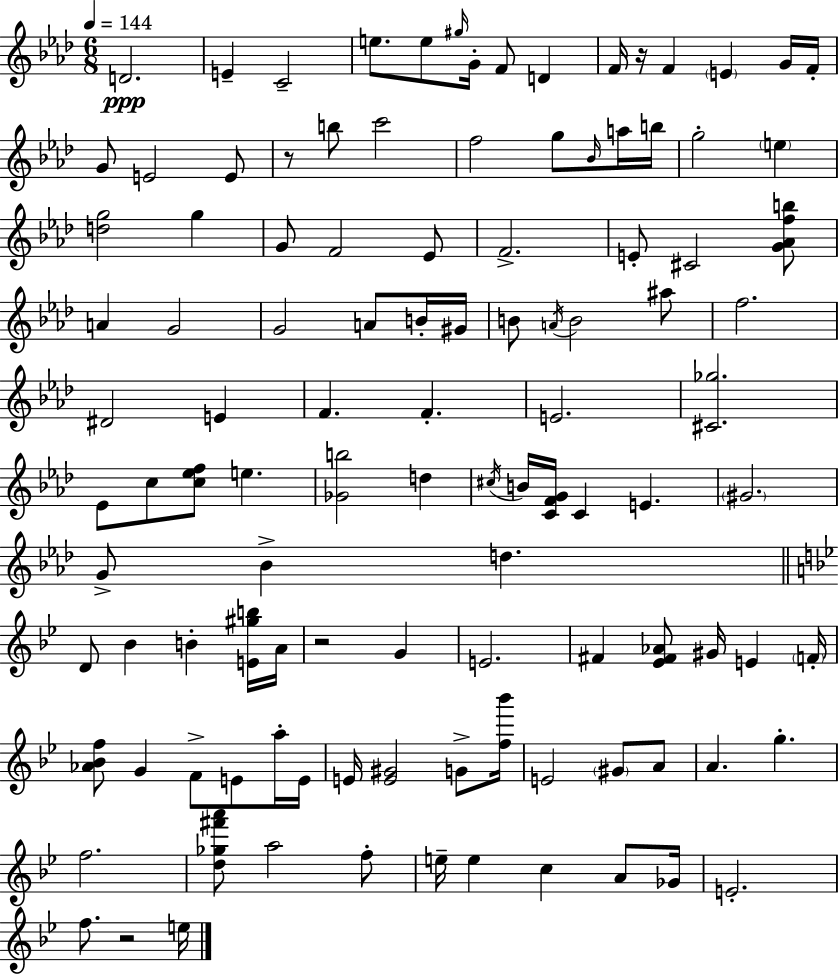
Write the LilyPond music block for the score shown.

{
  \clef treble
  \numericTimeSignature
  \time 6/8
  \key aes \major
  \tempo 4 = 144
  d'2.\ppp | e'4-- c'2-- | e''8. e''8 \grace { gis''16 } g'16-. f'8 d'4 | f'16 r16 f'4 \parenthesize e'4 g'16 f'16-. | \break g'8 e'2 e'8 | r8 b''8 c'''2 | f''2 g''8 \grace { bes'16 } a''16 b''16 | g''2-. \parenthesize e''4 | \break <d'' g''>2 g''4 | g'8 f'2 ees'8 | f'2.-> | e'8-. cis'2 <g' aes' f'' b''>8 | \break a'4 g'2 | g'2 a'8 b'16-. gis'16 | b'8 \acciaccatura { a'16 } b'2 ais''8 | f''2. | \break dis'2 e'4 | f'4. f'4.-. | e'2. | <cis' ges''>2. | \break ees'8 c''8 <c'' ees'' f''>8 e''4. | <ges' b''>2 d''4 | \acciaccatura { cis''16 } b'16 <c' f' g'>16 c'4 e'4. | \parenthesize gis'2. | \break g'8-> bes'4-> d''4. | \bar "||" \break \key bes \major d'8 bes'4 b'4-. <e' gis'' b''>16 a'16 | r2 g'4 | e'2. | fis'4 <ees' fis' aes'>8 gis'16 e'4 \parenthesize f'16-. | \break <aes' bes' f''>8 g'4 f'8-> e'8 a''16-. e'16 | e'16 <e' gis'>2 g'8-> <f'' bes'''>16 | e'2 \parenthesize gis'8 a'8 | a'4. g''4.-. | \break f''2. | <d'' ges'' fis''' a'''>8 a''2 f''8-. | e''16-- e''4 c''4 a'8 ges'16 | e'2.-. | \break f''8. r2 e''16 | \bar "|."
}